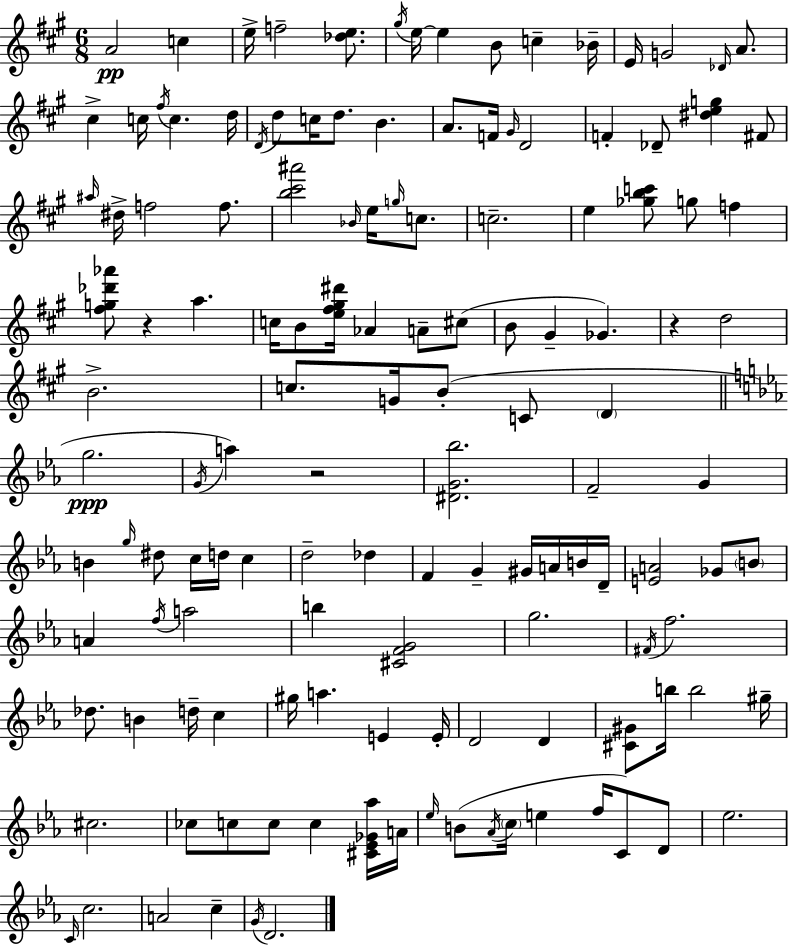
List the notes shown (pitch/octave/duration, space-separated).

A4/h C5/q E5/s F5/h [Db5,E5]/e. {G#5/s} E5/s E5/q B4/e C5/q Bb4/s E4/s G4/h {Db4/s} A4/e. C#5/q C5/s {F#5/s} C5/q. D5/s {D4/s} D5/e C5/s D5/e. B4/q. A4/e. F4/s {G#4/s} D4/h F4/q Db4/e [D#5,E5,G5]/q F#4/e {A#5/s} D#5/s F5/h F5/e. [B5,C#6,A#6]/h {Bb4/s} E5/s {G5/s} C5/e. C5/h. E5/q [Gb5,B5,C6]/e G5/e F5/q [F#5,G5,Db6,Ab6]/e R/q A5/q. C5/s B4/e [E5,F#5,G#5,D#6]/s Ab4/q A4/e C#5/e B4/e G#4/q Gb4/q. R/q D5/h B4/h. C5/e. G4/s B4/e C4/e D4/q G5/h. {G4/s} A5/q R/h [D#4,G4,Bb5]/h. F4/h G4/q B4/q {G5/s} D#5/e C5/s D5/s C5/q D5/h Db5/q F4/q G4/q G#4/s A4/s B4/s D4/s [E4,A4]/h Gb4/e B4/e A4/q {F5/s} A5/h B5/q [C#4,F4,G4]/h G5/h. {F#4/s} F5/h. Db5/e. B4/q D5/s C5/q G#5/s A5/q. E4/q E4/s D4/h D4/q [C#4,G#4]/e B5/s B5/h G#5/s C#5/h. Cb5/e C5/e C5/e C5/q [C#4,Eb4,Gb4,Ab5]/s A4/s {Eb5/s} B4/e {Ab4/s} C5/s E5/q F5/s C4/e D4/e Eb5/h. {C4/s} C5/h. A4/h C5/q {G4/s} D4/h.